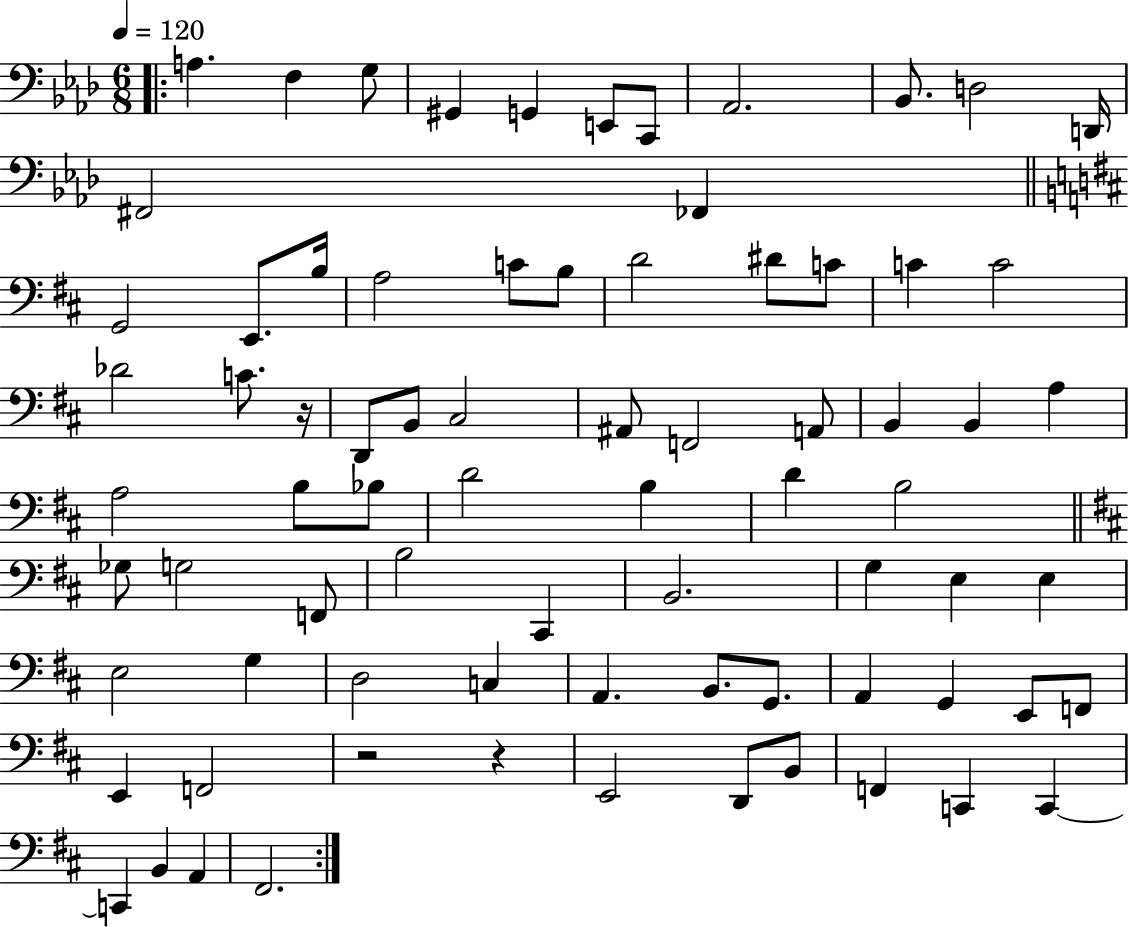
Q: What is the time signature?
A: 6/8